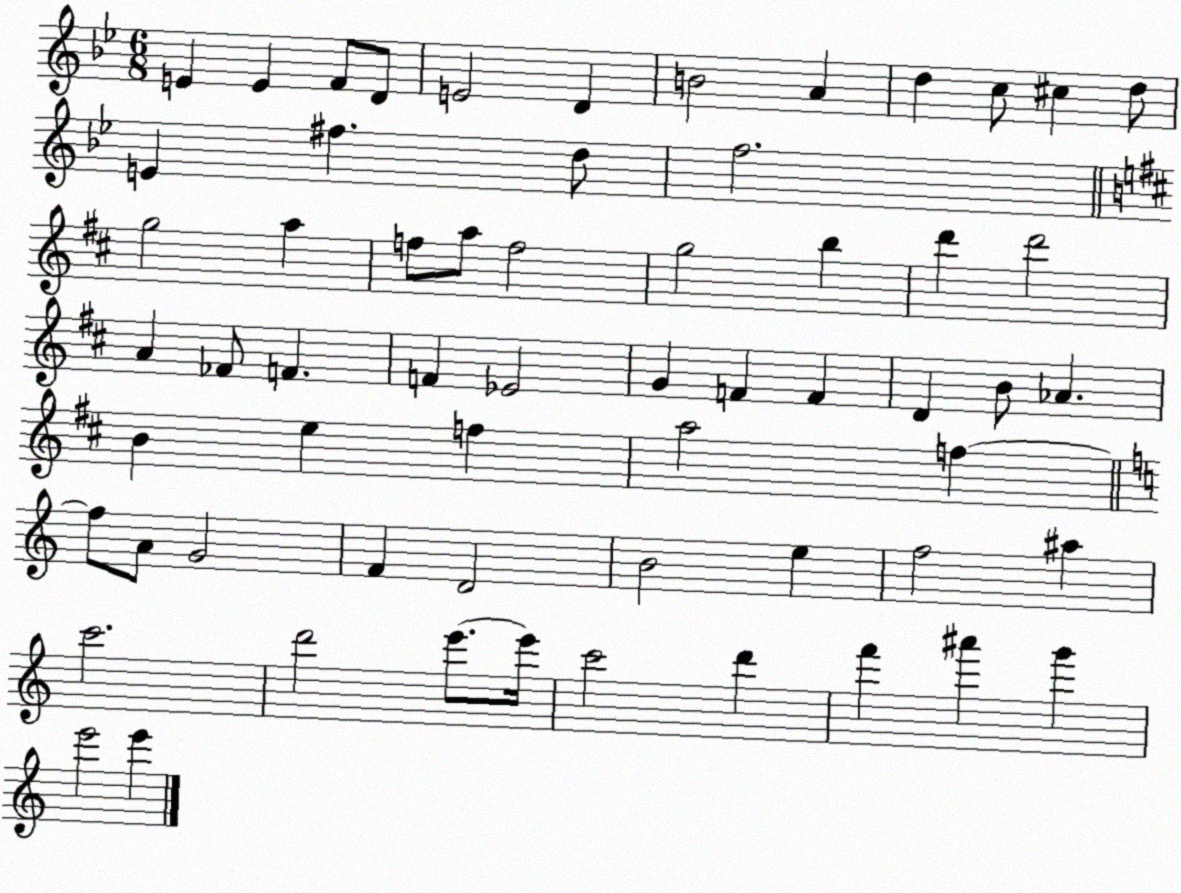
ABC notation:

X:1
T:
M:6/8
L:1/8
K:Bb
=E2 =E2 F D | =E4 D2 | =B4 A2 | d2 c ^c2 d |
=E2 ^f3 d | f6 ||
K:D
g4 a2 | =f a =f4 | g4 b2 | d'2 d'4 |
A2 _F =F3 | =F2 _E4 | G2 =F2 =F2 | D2 B _A3 |
B2 e2 =f2 | a4 =f2- ||
K:C
f A G4 | F2 D4 | B4 e2 | f4 ^a2 |
c'6 | d'4 e'3/2- e'/2 | c'4 d'2 | f'2 ^a'2 g'2 |
e'4 e'2 |]